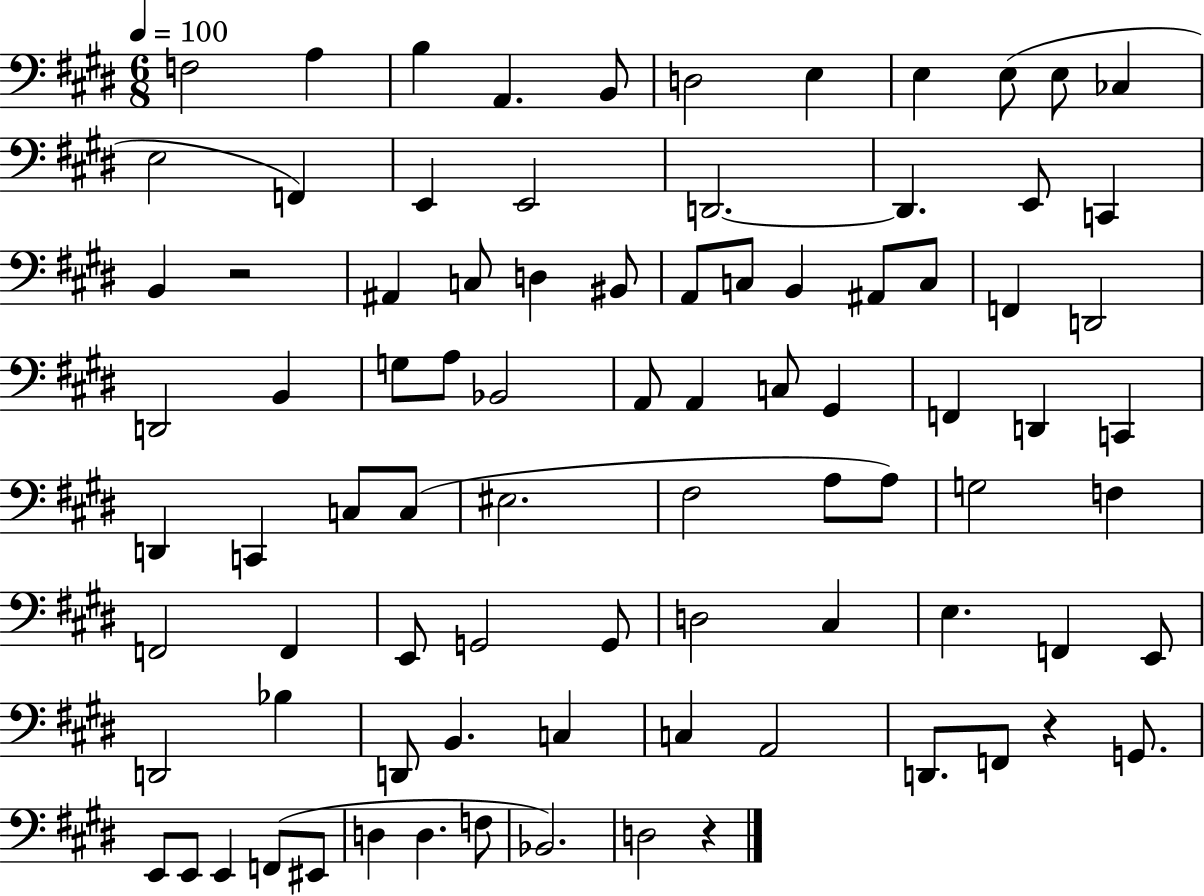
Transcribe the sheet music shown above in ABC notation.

X:1
T:
M:6/8
L:1/8
Q:1/4=100
K:E clef=bass
=F,4 A,2 | B,2 A,,3 B,, | =D,4 E,2 | E,2 (E, E, _C,2 |
E,4 =F,,2) | E,,2 E,,4 | =D,,6- | =D,,3 E,, =C,,2 |
B,,2 z4 | ^A,,2 =C, =D,2 ^B,, | A,, =C, B,,2 ^A,, =C, | =F,,2 =D,,4 |
=D,,4 B,,2 | =G, A, _B,,4 | A,, A,,2 =C, G,,2 | =F,,2 =D,,2 =C,,2 |
=D,,2 =C,,2 =C, (=C, | ^E,6 | F,4 A, A,) | =G,4 =F,2 |
=F,,4 =F,,2 | E,, =G,,4 =G,, | =D,4 C,2 | E,3 =F,,2 E,, |
=D,,4 _B,2 | =D,, B,,3 =C,2 | =C,2 A,,4 | =D,,3/2 =F,, z2 =G,,3/2 |
E,, E,, E,,2 (=F,, ^E,, | =D,2 =D,3 =F, | _B,,6) | =D,4 z2 |]